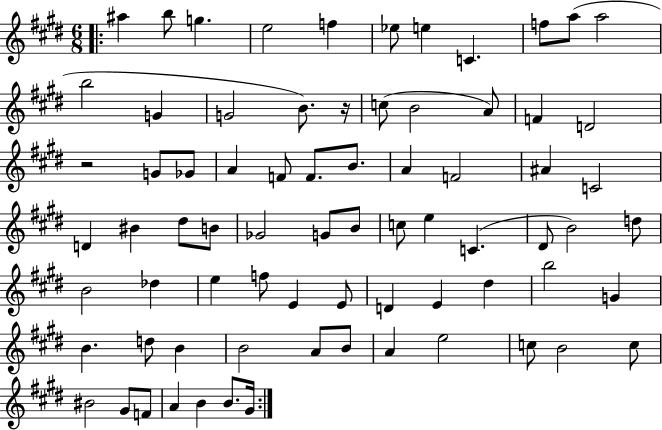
A#5/q B5/e G5/q. E5/h F5/q Eb5/e E5/q C4/q. F5/e A5/e A5/h B5/h G4/q G4/h B4/e. R/s C5/e B4/h A4/e F4/q D4/h R/h G4/e Gb4/e A4/q F4/e F4/e. B4/e. A4/q F4/h A#4/q C4/h D4/q B#4/q D#5/e B4/e Gb4/h G4/e B4/e C5/e E5/q C4/q. D#4/e B4/h D5/e B4/h Db5/q E5/q F5/e E4/q E4/e D4/q E4/q D#5/q B5/h G4/q B4/q. D5/e B4/q B4/h A4/e B4/e A4/q E5/h C5/e B4/h C5/e B#4/h G#4/e F4/e A4/q B4/q B4/e. G#4/s